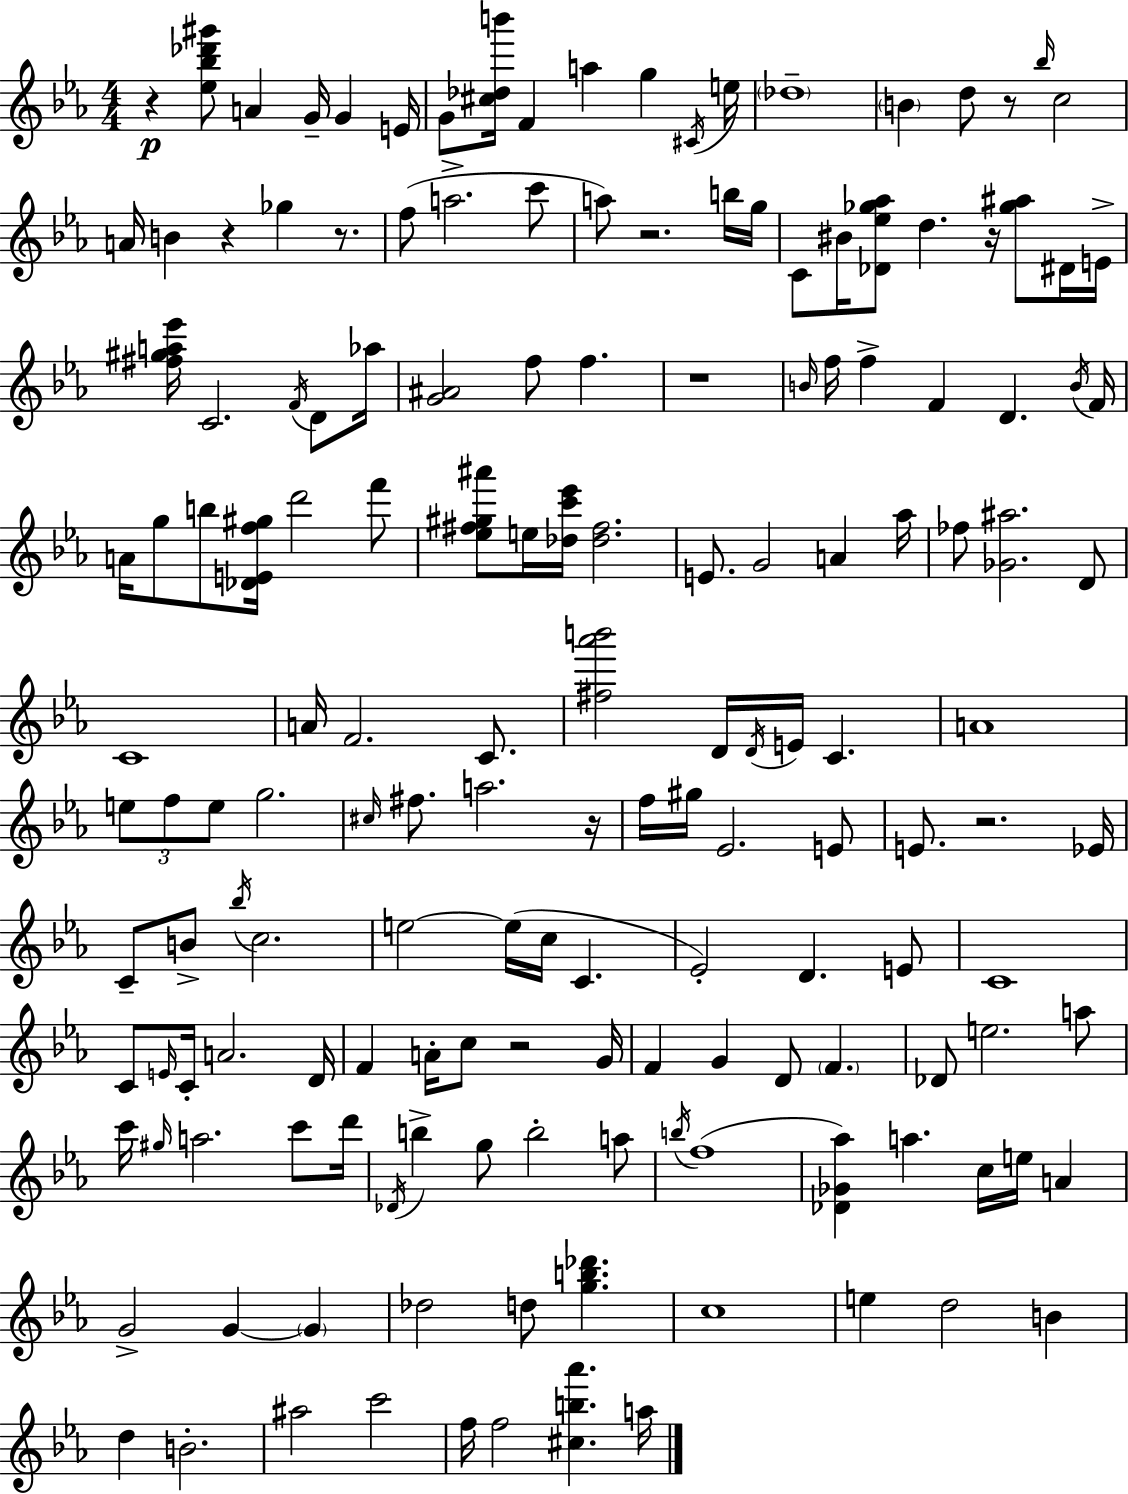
{
  \clef treble
  \numericTimeSignature
  \time 4/4
  \key ees \major
  r4\p <ees'' bes'' des''' gis'''>8 a'4 g'16-- g'4 e'16 | g'8 <cis'' des'' b'''>16 f'4 a''4 g''4 \acciaccatura { cis'16 } e''16 | \parenthesize des''1-- | \parenthesize b'4 d''8 r8 \grace { bes''16 } c''2 | \break a'16 b'4 r4 ges''4 r8. | f''8( a''2.-> c'''8 | a''8) r2. b''16 g''16 | c'8 bis'16 <des' ees'' ges'' aes''>8 d''4. r16 <ges'' ais''>8 dis'16 e'16-> | \break <fis'' gis'' a'' ees'''>16 c'2. \acciaccatura { f'16 } d'8 aes''16 | <g' ais'>2 f''8 f''4. | r1 | \grace { b'16 } f''16 f''4-> f'4 d'4. \acciaccatura { b'16 } f'16 | \break a'16 g''8 b''8 <des' e' f'' gis''>16 d'''2 f'''8 | <ees'' fis'' gis'' ais'''>8 e''16 <des'' c''' ees'''>16 <des'' fis''>2. | e'8. g'2 a'4 aes''16 | fes''8 <ges' ais''>2. d'8 | \break c'1 | a'16 f'2. c'8. | <fis'' aes''' b'''>2 d'16 \acciaccatura { d'16 } e'16 c'4. | a'1 | \break \tuplet 3/2 { e''8 f''8 e''8 } g''2. | \grace { cis''16 } fis''8. a''2. r16 | f''16 gis''16 ees'2. e'8 | e'8. r2. ees'16 | \break c'8-- b'8-> \acciaccatura { bes''16 } c''2. | e''2~ e''16( c''16 c'4. | ees'2-.) d'4. e'8 | c'1 | \break c'8 \grace { e'16 } c'16-. a'2. d'16 | f'4 a'16-. c''8 r2 g'16 | f'4 g'4 d'8 \parenthesize f'4. | des'8 e''2. a''8 | \break c'''16 \grace { gis''16 } a''2. c'''8 d'''16 | \acciaccatura { des'16 } b''4-> g''8 b''2-. a''8 | \acciaccatura { b''16 }( f''1 | <des' ges' aes''>4) a''4. c''16 e''16 a'4 | \break g'2-> g'4~ \parenthesize g'4 | des''2 d''8 <g'' b'' des'''>4. | c''1 | e''4 d''2 b'4 | \break d''4 b'2.-. | ais''2 c'''2 | f''16 f''2 <cis'' b'' aes'''>4. a''16 | \bar "|."
}